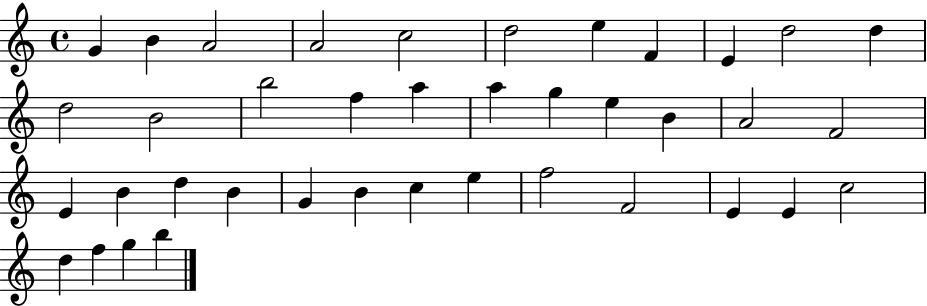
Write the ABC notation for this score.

X:1
T:
M:C
L:1/8
K:C
G2 B2 A4 | A4 c4 | d4 e2 F2 | E2 d4 d2 |
d4 B4 | b4 f2 a2 | a2 g2 e2 B2 | A4 F4 |
E2 B2 d2 B2 | G2 B2 c2 e2 | f4 F4 | E2 E2 c4 |
d2 f2 g2 b2 |]